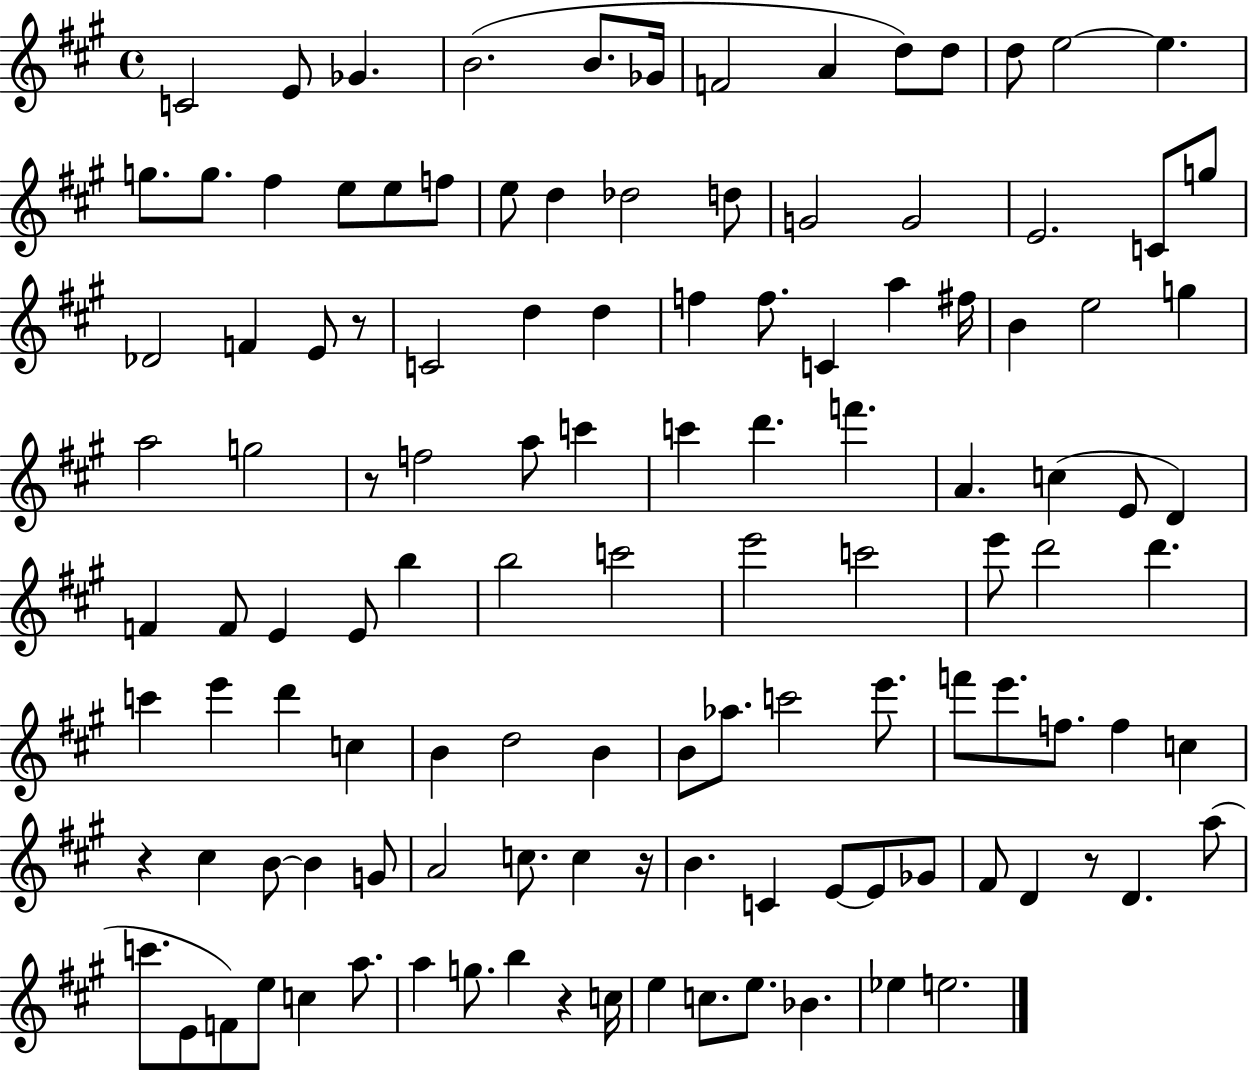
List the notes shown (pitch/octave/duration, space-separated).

C4/h E4/e Gb4/q. B4/h. B4/e. Gb4/s F4/h A4/q D5/e D5/e D5/e E5/h E5/q. G5/e. G5/e. F#5/q E5/e E5/e F5/e E5/e D5/q Db5/h D5/e G4/h G4/h E4/h. C4/e G5/e Db4/h F4/q E4/e R/e C4/h D5/q D5/q F5/q F5/e. C4/q A5/q F#5/s B4/q E5/h G5/q A5/h G5/h R/e F5/h A5/e C6/q C6/q D6/q. F6/q. A4/q. C5/q E4/e D4/q F4/q F4/e E4/q E4/e B5/q B5/h C6/h E6/h C6/h E6/e D6/h D6/q. C6/q E6/q D6/q C5/q B4/q D5/h B4/q B4/e Ab5/e. C6/h E6/e. F6/e E6/e. F5/e. F5/q C5/q R/q C#5/q B4/e B4/q G4/e A4/h C5/e. C5/q R/s B4/q. C4/q E4/e E4/e Gb4/e F#4/e D4/q R/e D4/q. A5/e C6/e. E4/e F4/e E5/e C5/q A5/e. A5/q G5/e. B5/q R/q C5/s E5/q C5/e. E5/e. Bb4/q. Eb5/q E5/h.